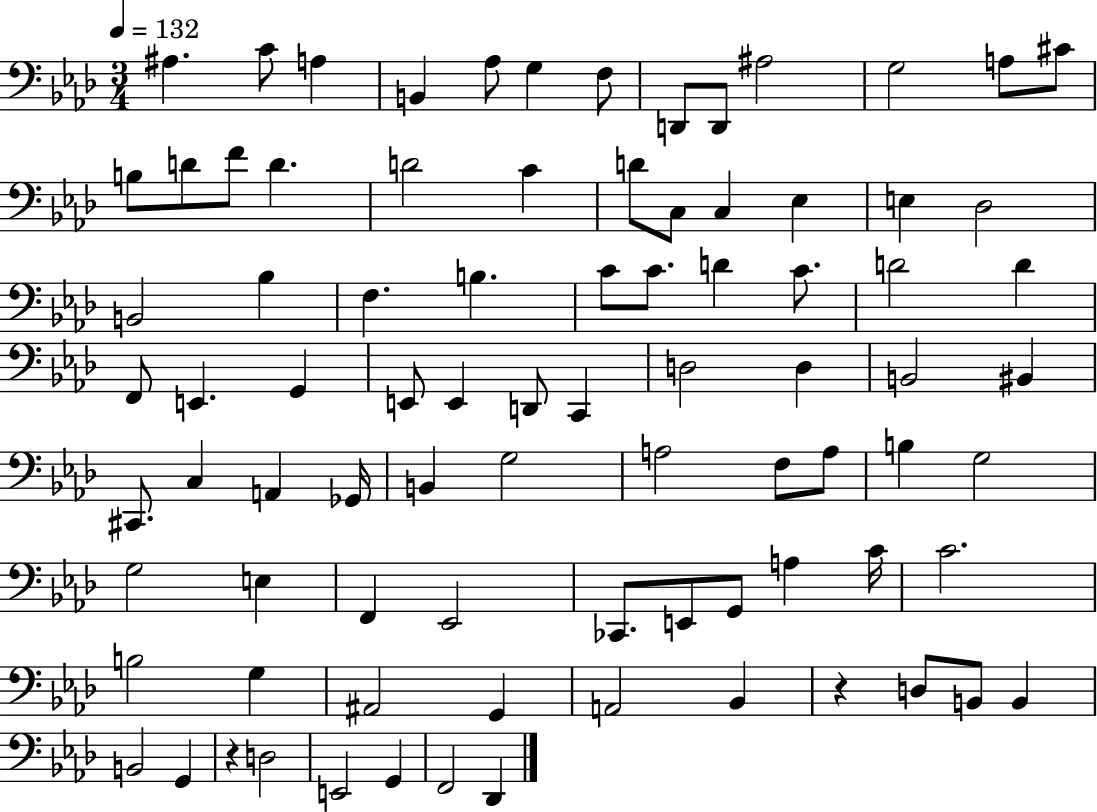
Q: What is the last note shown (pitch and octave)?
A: Db2